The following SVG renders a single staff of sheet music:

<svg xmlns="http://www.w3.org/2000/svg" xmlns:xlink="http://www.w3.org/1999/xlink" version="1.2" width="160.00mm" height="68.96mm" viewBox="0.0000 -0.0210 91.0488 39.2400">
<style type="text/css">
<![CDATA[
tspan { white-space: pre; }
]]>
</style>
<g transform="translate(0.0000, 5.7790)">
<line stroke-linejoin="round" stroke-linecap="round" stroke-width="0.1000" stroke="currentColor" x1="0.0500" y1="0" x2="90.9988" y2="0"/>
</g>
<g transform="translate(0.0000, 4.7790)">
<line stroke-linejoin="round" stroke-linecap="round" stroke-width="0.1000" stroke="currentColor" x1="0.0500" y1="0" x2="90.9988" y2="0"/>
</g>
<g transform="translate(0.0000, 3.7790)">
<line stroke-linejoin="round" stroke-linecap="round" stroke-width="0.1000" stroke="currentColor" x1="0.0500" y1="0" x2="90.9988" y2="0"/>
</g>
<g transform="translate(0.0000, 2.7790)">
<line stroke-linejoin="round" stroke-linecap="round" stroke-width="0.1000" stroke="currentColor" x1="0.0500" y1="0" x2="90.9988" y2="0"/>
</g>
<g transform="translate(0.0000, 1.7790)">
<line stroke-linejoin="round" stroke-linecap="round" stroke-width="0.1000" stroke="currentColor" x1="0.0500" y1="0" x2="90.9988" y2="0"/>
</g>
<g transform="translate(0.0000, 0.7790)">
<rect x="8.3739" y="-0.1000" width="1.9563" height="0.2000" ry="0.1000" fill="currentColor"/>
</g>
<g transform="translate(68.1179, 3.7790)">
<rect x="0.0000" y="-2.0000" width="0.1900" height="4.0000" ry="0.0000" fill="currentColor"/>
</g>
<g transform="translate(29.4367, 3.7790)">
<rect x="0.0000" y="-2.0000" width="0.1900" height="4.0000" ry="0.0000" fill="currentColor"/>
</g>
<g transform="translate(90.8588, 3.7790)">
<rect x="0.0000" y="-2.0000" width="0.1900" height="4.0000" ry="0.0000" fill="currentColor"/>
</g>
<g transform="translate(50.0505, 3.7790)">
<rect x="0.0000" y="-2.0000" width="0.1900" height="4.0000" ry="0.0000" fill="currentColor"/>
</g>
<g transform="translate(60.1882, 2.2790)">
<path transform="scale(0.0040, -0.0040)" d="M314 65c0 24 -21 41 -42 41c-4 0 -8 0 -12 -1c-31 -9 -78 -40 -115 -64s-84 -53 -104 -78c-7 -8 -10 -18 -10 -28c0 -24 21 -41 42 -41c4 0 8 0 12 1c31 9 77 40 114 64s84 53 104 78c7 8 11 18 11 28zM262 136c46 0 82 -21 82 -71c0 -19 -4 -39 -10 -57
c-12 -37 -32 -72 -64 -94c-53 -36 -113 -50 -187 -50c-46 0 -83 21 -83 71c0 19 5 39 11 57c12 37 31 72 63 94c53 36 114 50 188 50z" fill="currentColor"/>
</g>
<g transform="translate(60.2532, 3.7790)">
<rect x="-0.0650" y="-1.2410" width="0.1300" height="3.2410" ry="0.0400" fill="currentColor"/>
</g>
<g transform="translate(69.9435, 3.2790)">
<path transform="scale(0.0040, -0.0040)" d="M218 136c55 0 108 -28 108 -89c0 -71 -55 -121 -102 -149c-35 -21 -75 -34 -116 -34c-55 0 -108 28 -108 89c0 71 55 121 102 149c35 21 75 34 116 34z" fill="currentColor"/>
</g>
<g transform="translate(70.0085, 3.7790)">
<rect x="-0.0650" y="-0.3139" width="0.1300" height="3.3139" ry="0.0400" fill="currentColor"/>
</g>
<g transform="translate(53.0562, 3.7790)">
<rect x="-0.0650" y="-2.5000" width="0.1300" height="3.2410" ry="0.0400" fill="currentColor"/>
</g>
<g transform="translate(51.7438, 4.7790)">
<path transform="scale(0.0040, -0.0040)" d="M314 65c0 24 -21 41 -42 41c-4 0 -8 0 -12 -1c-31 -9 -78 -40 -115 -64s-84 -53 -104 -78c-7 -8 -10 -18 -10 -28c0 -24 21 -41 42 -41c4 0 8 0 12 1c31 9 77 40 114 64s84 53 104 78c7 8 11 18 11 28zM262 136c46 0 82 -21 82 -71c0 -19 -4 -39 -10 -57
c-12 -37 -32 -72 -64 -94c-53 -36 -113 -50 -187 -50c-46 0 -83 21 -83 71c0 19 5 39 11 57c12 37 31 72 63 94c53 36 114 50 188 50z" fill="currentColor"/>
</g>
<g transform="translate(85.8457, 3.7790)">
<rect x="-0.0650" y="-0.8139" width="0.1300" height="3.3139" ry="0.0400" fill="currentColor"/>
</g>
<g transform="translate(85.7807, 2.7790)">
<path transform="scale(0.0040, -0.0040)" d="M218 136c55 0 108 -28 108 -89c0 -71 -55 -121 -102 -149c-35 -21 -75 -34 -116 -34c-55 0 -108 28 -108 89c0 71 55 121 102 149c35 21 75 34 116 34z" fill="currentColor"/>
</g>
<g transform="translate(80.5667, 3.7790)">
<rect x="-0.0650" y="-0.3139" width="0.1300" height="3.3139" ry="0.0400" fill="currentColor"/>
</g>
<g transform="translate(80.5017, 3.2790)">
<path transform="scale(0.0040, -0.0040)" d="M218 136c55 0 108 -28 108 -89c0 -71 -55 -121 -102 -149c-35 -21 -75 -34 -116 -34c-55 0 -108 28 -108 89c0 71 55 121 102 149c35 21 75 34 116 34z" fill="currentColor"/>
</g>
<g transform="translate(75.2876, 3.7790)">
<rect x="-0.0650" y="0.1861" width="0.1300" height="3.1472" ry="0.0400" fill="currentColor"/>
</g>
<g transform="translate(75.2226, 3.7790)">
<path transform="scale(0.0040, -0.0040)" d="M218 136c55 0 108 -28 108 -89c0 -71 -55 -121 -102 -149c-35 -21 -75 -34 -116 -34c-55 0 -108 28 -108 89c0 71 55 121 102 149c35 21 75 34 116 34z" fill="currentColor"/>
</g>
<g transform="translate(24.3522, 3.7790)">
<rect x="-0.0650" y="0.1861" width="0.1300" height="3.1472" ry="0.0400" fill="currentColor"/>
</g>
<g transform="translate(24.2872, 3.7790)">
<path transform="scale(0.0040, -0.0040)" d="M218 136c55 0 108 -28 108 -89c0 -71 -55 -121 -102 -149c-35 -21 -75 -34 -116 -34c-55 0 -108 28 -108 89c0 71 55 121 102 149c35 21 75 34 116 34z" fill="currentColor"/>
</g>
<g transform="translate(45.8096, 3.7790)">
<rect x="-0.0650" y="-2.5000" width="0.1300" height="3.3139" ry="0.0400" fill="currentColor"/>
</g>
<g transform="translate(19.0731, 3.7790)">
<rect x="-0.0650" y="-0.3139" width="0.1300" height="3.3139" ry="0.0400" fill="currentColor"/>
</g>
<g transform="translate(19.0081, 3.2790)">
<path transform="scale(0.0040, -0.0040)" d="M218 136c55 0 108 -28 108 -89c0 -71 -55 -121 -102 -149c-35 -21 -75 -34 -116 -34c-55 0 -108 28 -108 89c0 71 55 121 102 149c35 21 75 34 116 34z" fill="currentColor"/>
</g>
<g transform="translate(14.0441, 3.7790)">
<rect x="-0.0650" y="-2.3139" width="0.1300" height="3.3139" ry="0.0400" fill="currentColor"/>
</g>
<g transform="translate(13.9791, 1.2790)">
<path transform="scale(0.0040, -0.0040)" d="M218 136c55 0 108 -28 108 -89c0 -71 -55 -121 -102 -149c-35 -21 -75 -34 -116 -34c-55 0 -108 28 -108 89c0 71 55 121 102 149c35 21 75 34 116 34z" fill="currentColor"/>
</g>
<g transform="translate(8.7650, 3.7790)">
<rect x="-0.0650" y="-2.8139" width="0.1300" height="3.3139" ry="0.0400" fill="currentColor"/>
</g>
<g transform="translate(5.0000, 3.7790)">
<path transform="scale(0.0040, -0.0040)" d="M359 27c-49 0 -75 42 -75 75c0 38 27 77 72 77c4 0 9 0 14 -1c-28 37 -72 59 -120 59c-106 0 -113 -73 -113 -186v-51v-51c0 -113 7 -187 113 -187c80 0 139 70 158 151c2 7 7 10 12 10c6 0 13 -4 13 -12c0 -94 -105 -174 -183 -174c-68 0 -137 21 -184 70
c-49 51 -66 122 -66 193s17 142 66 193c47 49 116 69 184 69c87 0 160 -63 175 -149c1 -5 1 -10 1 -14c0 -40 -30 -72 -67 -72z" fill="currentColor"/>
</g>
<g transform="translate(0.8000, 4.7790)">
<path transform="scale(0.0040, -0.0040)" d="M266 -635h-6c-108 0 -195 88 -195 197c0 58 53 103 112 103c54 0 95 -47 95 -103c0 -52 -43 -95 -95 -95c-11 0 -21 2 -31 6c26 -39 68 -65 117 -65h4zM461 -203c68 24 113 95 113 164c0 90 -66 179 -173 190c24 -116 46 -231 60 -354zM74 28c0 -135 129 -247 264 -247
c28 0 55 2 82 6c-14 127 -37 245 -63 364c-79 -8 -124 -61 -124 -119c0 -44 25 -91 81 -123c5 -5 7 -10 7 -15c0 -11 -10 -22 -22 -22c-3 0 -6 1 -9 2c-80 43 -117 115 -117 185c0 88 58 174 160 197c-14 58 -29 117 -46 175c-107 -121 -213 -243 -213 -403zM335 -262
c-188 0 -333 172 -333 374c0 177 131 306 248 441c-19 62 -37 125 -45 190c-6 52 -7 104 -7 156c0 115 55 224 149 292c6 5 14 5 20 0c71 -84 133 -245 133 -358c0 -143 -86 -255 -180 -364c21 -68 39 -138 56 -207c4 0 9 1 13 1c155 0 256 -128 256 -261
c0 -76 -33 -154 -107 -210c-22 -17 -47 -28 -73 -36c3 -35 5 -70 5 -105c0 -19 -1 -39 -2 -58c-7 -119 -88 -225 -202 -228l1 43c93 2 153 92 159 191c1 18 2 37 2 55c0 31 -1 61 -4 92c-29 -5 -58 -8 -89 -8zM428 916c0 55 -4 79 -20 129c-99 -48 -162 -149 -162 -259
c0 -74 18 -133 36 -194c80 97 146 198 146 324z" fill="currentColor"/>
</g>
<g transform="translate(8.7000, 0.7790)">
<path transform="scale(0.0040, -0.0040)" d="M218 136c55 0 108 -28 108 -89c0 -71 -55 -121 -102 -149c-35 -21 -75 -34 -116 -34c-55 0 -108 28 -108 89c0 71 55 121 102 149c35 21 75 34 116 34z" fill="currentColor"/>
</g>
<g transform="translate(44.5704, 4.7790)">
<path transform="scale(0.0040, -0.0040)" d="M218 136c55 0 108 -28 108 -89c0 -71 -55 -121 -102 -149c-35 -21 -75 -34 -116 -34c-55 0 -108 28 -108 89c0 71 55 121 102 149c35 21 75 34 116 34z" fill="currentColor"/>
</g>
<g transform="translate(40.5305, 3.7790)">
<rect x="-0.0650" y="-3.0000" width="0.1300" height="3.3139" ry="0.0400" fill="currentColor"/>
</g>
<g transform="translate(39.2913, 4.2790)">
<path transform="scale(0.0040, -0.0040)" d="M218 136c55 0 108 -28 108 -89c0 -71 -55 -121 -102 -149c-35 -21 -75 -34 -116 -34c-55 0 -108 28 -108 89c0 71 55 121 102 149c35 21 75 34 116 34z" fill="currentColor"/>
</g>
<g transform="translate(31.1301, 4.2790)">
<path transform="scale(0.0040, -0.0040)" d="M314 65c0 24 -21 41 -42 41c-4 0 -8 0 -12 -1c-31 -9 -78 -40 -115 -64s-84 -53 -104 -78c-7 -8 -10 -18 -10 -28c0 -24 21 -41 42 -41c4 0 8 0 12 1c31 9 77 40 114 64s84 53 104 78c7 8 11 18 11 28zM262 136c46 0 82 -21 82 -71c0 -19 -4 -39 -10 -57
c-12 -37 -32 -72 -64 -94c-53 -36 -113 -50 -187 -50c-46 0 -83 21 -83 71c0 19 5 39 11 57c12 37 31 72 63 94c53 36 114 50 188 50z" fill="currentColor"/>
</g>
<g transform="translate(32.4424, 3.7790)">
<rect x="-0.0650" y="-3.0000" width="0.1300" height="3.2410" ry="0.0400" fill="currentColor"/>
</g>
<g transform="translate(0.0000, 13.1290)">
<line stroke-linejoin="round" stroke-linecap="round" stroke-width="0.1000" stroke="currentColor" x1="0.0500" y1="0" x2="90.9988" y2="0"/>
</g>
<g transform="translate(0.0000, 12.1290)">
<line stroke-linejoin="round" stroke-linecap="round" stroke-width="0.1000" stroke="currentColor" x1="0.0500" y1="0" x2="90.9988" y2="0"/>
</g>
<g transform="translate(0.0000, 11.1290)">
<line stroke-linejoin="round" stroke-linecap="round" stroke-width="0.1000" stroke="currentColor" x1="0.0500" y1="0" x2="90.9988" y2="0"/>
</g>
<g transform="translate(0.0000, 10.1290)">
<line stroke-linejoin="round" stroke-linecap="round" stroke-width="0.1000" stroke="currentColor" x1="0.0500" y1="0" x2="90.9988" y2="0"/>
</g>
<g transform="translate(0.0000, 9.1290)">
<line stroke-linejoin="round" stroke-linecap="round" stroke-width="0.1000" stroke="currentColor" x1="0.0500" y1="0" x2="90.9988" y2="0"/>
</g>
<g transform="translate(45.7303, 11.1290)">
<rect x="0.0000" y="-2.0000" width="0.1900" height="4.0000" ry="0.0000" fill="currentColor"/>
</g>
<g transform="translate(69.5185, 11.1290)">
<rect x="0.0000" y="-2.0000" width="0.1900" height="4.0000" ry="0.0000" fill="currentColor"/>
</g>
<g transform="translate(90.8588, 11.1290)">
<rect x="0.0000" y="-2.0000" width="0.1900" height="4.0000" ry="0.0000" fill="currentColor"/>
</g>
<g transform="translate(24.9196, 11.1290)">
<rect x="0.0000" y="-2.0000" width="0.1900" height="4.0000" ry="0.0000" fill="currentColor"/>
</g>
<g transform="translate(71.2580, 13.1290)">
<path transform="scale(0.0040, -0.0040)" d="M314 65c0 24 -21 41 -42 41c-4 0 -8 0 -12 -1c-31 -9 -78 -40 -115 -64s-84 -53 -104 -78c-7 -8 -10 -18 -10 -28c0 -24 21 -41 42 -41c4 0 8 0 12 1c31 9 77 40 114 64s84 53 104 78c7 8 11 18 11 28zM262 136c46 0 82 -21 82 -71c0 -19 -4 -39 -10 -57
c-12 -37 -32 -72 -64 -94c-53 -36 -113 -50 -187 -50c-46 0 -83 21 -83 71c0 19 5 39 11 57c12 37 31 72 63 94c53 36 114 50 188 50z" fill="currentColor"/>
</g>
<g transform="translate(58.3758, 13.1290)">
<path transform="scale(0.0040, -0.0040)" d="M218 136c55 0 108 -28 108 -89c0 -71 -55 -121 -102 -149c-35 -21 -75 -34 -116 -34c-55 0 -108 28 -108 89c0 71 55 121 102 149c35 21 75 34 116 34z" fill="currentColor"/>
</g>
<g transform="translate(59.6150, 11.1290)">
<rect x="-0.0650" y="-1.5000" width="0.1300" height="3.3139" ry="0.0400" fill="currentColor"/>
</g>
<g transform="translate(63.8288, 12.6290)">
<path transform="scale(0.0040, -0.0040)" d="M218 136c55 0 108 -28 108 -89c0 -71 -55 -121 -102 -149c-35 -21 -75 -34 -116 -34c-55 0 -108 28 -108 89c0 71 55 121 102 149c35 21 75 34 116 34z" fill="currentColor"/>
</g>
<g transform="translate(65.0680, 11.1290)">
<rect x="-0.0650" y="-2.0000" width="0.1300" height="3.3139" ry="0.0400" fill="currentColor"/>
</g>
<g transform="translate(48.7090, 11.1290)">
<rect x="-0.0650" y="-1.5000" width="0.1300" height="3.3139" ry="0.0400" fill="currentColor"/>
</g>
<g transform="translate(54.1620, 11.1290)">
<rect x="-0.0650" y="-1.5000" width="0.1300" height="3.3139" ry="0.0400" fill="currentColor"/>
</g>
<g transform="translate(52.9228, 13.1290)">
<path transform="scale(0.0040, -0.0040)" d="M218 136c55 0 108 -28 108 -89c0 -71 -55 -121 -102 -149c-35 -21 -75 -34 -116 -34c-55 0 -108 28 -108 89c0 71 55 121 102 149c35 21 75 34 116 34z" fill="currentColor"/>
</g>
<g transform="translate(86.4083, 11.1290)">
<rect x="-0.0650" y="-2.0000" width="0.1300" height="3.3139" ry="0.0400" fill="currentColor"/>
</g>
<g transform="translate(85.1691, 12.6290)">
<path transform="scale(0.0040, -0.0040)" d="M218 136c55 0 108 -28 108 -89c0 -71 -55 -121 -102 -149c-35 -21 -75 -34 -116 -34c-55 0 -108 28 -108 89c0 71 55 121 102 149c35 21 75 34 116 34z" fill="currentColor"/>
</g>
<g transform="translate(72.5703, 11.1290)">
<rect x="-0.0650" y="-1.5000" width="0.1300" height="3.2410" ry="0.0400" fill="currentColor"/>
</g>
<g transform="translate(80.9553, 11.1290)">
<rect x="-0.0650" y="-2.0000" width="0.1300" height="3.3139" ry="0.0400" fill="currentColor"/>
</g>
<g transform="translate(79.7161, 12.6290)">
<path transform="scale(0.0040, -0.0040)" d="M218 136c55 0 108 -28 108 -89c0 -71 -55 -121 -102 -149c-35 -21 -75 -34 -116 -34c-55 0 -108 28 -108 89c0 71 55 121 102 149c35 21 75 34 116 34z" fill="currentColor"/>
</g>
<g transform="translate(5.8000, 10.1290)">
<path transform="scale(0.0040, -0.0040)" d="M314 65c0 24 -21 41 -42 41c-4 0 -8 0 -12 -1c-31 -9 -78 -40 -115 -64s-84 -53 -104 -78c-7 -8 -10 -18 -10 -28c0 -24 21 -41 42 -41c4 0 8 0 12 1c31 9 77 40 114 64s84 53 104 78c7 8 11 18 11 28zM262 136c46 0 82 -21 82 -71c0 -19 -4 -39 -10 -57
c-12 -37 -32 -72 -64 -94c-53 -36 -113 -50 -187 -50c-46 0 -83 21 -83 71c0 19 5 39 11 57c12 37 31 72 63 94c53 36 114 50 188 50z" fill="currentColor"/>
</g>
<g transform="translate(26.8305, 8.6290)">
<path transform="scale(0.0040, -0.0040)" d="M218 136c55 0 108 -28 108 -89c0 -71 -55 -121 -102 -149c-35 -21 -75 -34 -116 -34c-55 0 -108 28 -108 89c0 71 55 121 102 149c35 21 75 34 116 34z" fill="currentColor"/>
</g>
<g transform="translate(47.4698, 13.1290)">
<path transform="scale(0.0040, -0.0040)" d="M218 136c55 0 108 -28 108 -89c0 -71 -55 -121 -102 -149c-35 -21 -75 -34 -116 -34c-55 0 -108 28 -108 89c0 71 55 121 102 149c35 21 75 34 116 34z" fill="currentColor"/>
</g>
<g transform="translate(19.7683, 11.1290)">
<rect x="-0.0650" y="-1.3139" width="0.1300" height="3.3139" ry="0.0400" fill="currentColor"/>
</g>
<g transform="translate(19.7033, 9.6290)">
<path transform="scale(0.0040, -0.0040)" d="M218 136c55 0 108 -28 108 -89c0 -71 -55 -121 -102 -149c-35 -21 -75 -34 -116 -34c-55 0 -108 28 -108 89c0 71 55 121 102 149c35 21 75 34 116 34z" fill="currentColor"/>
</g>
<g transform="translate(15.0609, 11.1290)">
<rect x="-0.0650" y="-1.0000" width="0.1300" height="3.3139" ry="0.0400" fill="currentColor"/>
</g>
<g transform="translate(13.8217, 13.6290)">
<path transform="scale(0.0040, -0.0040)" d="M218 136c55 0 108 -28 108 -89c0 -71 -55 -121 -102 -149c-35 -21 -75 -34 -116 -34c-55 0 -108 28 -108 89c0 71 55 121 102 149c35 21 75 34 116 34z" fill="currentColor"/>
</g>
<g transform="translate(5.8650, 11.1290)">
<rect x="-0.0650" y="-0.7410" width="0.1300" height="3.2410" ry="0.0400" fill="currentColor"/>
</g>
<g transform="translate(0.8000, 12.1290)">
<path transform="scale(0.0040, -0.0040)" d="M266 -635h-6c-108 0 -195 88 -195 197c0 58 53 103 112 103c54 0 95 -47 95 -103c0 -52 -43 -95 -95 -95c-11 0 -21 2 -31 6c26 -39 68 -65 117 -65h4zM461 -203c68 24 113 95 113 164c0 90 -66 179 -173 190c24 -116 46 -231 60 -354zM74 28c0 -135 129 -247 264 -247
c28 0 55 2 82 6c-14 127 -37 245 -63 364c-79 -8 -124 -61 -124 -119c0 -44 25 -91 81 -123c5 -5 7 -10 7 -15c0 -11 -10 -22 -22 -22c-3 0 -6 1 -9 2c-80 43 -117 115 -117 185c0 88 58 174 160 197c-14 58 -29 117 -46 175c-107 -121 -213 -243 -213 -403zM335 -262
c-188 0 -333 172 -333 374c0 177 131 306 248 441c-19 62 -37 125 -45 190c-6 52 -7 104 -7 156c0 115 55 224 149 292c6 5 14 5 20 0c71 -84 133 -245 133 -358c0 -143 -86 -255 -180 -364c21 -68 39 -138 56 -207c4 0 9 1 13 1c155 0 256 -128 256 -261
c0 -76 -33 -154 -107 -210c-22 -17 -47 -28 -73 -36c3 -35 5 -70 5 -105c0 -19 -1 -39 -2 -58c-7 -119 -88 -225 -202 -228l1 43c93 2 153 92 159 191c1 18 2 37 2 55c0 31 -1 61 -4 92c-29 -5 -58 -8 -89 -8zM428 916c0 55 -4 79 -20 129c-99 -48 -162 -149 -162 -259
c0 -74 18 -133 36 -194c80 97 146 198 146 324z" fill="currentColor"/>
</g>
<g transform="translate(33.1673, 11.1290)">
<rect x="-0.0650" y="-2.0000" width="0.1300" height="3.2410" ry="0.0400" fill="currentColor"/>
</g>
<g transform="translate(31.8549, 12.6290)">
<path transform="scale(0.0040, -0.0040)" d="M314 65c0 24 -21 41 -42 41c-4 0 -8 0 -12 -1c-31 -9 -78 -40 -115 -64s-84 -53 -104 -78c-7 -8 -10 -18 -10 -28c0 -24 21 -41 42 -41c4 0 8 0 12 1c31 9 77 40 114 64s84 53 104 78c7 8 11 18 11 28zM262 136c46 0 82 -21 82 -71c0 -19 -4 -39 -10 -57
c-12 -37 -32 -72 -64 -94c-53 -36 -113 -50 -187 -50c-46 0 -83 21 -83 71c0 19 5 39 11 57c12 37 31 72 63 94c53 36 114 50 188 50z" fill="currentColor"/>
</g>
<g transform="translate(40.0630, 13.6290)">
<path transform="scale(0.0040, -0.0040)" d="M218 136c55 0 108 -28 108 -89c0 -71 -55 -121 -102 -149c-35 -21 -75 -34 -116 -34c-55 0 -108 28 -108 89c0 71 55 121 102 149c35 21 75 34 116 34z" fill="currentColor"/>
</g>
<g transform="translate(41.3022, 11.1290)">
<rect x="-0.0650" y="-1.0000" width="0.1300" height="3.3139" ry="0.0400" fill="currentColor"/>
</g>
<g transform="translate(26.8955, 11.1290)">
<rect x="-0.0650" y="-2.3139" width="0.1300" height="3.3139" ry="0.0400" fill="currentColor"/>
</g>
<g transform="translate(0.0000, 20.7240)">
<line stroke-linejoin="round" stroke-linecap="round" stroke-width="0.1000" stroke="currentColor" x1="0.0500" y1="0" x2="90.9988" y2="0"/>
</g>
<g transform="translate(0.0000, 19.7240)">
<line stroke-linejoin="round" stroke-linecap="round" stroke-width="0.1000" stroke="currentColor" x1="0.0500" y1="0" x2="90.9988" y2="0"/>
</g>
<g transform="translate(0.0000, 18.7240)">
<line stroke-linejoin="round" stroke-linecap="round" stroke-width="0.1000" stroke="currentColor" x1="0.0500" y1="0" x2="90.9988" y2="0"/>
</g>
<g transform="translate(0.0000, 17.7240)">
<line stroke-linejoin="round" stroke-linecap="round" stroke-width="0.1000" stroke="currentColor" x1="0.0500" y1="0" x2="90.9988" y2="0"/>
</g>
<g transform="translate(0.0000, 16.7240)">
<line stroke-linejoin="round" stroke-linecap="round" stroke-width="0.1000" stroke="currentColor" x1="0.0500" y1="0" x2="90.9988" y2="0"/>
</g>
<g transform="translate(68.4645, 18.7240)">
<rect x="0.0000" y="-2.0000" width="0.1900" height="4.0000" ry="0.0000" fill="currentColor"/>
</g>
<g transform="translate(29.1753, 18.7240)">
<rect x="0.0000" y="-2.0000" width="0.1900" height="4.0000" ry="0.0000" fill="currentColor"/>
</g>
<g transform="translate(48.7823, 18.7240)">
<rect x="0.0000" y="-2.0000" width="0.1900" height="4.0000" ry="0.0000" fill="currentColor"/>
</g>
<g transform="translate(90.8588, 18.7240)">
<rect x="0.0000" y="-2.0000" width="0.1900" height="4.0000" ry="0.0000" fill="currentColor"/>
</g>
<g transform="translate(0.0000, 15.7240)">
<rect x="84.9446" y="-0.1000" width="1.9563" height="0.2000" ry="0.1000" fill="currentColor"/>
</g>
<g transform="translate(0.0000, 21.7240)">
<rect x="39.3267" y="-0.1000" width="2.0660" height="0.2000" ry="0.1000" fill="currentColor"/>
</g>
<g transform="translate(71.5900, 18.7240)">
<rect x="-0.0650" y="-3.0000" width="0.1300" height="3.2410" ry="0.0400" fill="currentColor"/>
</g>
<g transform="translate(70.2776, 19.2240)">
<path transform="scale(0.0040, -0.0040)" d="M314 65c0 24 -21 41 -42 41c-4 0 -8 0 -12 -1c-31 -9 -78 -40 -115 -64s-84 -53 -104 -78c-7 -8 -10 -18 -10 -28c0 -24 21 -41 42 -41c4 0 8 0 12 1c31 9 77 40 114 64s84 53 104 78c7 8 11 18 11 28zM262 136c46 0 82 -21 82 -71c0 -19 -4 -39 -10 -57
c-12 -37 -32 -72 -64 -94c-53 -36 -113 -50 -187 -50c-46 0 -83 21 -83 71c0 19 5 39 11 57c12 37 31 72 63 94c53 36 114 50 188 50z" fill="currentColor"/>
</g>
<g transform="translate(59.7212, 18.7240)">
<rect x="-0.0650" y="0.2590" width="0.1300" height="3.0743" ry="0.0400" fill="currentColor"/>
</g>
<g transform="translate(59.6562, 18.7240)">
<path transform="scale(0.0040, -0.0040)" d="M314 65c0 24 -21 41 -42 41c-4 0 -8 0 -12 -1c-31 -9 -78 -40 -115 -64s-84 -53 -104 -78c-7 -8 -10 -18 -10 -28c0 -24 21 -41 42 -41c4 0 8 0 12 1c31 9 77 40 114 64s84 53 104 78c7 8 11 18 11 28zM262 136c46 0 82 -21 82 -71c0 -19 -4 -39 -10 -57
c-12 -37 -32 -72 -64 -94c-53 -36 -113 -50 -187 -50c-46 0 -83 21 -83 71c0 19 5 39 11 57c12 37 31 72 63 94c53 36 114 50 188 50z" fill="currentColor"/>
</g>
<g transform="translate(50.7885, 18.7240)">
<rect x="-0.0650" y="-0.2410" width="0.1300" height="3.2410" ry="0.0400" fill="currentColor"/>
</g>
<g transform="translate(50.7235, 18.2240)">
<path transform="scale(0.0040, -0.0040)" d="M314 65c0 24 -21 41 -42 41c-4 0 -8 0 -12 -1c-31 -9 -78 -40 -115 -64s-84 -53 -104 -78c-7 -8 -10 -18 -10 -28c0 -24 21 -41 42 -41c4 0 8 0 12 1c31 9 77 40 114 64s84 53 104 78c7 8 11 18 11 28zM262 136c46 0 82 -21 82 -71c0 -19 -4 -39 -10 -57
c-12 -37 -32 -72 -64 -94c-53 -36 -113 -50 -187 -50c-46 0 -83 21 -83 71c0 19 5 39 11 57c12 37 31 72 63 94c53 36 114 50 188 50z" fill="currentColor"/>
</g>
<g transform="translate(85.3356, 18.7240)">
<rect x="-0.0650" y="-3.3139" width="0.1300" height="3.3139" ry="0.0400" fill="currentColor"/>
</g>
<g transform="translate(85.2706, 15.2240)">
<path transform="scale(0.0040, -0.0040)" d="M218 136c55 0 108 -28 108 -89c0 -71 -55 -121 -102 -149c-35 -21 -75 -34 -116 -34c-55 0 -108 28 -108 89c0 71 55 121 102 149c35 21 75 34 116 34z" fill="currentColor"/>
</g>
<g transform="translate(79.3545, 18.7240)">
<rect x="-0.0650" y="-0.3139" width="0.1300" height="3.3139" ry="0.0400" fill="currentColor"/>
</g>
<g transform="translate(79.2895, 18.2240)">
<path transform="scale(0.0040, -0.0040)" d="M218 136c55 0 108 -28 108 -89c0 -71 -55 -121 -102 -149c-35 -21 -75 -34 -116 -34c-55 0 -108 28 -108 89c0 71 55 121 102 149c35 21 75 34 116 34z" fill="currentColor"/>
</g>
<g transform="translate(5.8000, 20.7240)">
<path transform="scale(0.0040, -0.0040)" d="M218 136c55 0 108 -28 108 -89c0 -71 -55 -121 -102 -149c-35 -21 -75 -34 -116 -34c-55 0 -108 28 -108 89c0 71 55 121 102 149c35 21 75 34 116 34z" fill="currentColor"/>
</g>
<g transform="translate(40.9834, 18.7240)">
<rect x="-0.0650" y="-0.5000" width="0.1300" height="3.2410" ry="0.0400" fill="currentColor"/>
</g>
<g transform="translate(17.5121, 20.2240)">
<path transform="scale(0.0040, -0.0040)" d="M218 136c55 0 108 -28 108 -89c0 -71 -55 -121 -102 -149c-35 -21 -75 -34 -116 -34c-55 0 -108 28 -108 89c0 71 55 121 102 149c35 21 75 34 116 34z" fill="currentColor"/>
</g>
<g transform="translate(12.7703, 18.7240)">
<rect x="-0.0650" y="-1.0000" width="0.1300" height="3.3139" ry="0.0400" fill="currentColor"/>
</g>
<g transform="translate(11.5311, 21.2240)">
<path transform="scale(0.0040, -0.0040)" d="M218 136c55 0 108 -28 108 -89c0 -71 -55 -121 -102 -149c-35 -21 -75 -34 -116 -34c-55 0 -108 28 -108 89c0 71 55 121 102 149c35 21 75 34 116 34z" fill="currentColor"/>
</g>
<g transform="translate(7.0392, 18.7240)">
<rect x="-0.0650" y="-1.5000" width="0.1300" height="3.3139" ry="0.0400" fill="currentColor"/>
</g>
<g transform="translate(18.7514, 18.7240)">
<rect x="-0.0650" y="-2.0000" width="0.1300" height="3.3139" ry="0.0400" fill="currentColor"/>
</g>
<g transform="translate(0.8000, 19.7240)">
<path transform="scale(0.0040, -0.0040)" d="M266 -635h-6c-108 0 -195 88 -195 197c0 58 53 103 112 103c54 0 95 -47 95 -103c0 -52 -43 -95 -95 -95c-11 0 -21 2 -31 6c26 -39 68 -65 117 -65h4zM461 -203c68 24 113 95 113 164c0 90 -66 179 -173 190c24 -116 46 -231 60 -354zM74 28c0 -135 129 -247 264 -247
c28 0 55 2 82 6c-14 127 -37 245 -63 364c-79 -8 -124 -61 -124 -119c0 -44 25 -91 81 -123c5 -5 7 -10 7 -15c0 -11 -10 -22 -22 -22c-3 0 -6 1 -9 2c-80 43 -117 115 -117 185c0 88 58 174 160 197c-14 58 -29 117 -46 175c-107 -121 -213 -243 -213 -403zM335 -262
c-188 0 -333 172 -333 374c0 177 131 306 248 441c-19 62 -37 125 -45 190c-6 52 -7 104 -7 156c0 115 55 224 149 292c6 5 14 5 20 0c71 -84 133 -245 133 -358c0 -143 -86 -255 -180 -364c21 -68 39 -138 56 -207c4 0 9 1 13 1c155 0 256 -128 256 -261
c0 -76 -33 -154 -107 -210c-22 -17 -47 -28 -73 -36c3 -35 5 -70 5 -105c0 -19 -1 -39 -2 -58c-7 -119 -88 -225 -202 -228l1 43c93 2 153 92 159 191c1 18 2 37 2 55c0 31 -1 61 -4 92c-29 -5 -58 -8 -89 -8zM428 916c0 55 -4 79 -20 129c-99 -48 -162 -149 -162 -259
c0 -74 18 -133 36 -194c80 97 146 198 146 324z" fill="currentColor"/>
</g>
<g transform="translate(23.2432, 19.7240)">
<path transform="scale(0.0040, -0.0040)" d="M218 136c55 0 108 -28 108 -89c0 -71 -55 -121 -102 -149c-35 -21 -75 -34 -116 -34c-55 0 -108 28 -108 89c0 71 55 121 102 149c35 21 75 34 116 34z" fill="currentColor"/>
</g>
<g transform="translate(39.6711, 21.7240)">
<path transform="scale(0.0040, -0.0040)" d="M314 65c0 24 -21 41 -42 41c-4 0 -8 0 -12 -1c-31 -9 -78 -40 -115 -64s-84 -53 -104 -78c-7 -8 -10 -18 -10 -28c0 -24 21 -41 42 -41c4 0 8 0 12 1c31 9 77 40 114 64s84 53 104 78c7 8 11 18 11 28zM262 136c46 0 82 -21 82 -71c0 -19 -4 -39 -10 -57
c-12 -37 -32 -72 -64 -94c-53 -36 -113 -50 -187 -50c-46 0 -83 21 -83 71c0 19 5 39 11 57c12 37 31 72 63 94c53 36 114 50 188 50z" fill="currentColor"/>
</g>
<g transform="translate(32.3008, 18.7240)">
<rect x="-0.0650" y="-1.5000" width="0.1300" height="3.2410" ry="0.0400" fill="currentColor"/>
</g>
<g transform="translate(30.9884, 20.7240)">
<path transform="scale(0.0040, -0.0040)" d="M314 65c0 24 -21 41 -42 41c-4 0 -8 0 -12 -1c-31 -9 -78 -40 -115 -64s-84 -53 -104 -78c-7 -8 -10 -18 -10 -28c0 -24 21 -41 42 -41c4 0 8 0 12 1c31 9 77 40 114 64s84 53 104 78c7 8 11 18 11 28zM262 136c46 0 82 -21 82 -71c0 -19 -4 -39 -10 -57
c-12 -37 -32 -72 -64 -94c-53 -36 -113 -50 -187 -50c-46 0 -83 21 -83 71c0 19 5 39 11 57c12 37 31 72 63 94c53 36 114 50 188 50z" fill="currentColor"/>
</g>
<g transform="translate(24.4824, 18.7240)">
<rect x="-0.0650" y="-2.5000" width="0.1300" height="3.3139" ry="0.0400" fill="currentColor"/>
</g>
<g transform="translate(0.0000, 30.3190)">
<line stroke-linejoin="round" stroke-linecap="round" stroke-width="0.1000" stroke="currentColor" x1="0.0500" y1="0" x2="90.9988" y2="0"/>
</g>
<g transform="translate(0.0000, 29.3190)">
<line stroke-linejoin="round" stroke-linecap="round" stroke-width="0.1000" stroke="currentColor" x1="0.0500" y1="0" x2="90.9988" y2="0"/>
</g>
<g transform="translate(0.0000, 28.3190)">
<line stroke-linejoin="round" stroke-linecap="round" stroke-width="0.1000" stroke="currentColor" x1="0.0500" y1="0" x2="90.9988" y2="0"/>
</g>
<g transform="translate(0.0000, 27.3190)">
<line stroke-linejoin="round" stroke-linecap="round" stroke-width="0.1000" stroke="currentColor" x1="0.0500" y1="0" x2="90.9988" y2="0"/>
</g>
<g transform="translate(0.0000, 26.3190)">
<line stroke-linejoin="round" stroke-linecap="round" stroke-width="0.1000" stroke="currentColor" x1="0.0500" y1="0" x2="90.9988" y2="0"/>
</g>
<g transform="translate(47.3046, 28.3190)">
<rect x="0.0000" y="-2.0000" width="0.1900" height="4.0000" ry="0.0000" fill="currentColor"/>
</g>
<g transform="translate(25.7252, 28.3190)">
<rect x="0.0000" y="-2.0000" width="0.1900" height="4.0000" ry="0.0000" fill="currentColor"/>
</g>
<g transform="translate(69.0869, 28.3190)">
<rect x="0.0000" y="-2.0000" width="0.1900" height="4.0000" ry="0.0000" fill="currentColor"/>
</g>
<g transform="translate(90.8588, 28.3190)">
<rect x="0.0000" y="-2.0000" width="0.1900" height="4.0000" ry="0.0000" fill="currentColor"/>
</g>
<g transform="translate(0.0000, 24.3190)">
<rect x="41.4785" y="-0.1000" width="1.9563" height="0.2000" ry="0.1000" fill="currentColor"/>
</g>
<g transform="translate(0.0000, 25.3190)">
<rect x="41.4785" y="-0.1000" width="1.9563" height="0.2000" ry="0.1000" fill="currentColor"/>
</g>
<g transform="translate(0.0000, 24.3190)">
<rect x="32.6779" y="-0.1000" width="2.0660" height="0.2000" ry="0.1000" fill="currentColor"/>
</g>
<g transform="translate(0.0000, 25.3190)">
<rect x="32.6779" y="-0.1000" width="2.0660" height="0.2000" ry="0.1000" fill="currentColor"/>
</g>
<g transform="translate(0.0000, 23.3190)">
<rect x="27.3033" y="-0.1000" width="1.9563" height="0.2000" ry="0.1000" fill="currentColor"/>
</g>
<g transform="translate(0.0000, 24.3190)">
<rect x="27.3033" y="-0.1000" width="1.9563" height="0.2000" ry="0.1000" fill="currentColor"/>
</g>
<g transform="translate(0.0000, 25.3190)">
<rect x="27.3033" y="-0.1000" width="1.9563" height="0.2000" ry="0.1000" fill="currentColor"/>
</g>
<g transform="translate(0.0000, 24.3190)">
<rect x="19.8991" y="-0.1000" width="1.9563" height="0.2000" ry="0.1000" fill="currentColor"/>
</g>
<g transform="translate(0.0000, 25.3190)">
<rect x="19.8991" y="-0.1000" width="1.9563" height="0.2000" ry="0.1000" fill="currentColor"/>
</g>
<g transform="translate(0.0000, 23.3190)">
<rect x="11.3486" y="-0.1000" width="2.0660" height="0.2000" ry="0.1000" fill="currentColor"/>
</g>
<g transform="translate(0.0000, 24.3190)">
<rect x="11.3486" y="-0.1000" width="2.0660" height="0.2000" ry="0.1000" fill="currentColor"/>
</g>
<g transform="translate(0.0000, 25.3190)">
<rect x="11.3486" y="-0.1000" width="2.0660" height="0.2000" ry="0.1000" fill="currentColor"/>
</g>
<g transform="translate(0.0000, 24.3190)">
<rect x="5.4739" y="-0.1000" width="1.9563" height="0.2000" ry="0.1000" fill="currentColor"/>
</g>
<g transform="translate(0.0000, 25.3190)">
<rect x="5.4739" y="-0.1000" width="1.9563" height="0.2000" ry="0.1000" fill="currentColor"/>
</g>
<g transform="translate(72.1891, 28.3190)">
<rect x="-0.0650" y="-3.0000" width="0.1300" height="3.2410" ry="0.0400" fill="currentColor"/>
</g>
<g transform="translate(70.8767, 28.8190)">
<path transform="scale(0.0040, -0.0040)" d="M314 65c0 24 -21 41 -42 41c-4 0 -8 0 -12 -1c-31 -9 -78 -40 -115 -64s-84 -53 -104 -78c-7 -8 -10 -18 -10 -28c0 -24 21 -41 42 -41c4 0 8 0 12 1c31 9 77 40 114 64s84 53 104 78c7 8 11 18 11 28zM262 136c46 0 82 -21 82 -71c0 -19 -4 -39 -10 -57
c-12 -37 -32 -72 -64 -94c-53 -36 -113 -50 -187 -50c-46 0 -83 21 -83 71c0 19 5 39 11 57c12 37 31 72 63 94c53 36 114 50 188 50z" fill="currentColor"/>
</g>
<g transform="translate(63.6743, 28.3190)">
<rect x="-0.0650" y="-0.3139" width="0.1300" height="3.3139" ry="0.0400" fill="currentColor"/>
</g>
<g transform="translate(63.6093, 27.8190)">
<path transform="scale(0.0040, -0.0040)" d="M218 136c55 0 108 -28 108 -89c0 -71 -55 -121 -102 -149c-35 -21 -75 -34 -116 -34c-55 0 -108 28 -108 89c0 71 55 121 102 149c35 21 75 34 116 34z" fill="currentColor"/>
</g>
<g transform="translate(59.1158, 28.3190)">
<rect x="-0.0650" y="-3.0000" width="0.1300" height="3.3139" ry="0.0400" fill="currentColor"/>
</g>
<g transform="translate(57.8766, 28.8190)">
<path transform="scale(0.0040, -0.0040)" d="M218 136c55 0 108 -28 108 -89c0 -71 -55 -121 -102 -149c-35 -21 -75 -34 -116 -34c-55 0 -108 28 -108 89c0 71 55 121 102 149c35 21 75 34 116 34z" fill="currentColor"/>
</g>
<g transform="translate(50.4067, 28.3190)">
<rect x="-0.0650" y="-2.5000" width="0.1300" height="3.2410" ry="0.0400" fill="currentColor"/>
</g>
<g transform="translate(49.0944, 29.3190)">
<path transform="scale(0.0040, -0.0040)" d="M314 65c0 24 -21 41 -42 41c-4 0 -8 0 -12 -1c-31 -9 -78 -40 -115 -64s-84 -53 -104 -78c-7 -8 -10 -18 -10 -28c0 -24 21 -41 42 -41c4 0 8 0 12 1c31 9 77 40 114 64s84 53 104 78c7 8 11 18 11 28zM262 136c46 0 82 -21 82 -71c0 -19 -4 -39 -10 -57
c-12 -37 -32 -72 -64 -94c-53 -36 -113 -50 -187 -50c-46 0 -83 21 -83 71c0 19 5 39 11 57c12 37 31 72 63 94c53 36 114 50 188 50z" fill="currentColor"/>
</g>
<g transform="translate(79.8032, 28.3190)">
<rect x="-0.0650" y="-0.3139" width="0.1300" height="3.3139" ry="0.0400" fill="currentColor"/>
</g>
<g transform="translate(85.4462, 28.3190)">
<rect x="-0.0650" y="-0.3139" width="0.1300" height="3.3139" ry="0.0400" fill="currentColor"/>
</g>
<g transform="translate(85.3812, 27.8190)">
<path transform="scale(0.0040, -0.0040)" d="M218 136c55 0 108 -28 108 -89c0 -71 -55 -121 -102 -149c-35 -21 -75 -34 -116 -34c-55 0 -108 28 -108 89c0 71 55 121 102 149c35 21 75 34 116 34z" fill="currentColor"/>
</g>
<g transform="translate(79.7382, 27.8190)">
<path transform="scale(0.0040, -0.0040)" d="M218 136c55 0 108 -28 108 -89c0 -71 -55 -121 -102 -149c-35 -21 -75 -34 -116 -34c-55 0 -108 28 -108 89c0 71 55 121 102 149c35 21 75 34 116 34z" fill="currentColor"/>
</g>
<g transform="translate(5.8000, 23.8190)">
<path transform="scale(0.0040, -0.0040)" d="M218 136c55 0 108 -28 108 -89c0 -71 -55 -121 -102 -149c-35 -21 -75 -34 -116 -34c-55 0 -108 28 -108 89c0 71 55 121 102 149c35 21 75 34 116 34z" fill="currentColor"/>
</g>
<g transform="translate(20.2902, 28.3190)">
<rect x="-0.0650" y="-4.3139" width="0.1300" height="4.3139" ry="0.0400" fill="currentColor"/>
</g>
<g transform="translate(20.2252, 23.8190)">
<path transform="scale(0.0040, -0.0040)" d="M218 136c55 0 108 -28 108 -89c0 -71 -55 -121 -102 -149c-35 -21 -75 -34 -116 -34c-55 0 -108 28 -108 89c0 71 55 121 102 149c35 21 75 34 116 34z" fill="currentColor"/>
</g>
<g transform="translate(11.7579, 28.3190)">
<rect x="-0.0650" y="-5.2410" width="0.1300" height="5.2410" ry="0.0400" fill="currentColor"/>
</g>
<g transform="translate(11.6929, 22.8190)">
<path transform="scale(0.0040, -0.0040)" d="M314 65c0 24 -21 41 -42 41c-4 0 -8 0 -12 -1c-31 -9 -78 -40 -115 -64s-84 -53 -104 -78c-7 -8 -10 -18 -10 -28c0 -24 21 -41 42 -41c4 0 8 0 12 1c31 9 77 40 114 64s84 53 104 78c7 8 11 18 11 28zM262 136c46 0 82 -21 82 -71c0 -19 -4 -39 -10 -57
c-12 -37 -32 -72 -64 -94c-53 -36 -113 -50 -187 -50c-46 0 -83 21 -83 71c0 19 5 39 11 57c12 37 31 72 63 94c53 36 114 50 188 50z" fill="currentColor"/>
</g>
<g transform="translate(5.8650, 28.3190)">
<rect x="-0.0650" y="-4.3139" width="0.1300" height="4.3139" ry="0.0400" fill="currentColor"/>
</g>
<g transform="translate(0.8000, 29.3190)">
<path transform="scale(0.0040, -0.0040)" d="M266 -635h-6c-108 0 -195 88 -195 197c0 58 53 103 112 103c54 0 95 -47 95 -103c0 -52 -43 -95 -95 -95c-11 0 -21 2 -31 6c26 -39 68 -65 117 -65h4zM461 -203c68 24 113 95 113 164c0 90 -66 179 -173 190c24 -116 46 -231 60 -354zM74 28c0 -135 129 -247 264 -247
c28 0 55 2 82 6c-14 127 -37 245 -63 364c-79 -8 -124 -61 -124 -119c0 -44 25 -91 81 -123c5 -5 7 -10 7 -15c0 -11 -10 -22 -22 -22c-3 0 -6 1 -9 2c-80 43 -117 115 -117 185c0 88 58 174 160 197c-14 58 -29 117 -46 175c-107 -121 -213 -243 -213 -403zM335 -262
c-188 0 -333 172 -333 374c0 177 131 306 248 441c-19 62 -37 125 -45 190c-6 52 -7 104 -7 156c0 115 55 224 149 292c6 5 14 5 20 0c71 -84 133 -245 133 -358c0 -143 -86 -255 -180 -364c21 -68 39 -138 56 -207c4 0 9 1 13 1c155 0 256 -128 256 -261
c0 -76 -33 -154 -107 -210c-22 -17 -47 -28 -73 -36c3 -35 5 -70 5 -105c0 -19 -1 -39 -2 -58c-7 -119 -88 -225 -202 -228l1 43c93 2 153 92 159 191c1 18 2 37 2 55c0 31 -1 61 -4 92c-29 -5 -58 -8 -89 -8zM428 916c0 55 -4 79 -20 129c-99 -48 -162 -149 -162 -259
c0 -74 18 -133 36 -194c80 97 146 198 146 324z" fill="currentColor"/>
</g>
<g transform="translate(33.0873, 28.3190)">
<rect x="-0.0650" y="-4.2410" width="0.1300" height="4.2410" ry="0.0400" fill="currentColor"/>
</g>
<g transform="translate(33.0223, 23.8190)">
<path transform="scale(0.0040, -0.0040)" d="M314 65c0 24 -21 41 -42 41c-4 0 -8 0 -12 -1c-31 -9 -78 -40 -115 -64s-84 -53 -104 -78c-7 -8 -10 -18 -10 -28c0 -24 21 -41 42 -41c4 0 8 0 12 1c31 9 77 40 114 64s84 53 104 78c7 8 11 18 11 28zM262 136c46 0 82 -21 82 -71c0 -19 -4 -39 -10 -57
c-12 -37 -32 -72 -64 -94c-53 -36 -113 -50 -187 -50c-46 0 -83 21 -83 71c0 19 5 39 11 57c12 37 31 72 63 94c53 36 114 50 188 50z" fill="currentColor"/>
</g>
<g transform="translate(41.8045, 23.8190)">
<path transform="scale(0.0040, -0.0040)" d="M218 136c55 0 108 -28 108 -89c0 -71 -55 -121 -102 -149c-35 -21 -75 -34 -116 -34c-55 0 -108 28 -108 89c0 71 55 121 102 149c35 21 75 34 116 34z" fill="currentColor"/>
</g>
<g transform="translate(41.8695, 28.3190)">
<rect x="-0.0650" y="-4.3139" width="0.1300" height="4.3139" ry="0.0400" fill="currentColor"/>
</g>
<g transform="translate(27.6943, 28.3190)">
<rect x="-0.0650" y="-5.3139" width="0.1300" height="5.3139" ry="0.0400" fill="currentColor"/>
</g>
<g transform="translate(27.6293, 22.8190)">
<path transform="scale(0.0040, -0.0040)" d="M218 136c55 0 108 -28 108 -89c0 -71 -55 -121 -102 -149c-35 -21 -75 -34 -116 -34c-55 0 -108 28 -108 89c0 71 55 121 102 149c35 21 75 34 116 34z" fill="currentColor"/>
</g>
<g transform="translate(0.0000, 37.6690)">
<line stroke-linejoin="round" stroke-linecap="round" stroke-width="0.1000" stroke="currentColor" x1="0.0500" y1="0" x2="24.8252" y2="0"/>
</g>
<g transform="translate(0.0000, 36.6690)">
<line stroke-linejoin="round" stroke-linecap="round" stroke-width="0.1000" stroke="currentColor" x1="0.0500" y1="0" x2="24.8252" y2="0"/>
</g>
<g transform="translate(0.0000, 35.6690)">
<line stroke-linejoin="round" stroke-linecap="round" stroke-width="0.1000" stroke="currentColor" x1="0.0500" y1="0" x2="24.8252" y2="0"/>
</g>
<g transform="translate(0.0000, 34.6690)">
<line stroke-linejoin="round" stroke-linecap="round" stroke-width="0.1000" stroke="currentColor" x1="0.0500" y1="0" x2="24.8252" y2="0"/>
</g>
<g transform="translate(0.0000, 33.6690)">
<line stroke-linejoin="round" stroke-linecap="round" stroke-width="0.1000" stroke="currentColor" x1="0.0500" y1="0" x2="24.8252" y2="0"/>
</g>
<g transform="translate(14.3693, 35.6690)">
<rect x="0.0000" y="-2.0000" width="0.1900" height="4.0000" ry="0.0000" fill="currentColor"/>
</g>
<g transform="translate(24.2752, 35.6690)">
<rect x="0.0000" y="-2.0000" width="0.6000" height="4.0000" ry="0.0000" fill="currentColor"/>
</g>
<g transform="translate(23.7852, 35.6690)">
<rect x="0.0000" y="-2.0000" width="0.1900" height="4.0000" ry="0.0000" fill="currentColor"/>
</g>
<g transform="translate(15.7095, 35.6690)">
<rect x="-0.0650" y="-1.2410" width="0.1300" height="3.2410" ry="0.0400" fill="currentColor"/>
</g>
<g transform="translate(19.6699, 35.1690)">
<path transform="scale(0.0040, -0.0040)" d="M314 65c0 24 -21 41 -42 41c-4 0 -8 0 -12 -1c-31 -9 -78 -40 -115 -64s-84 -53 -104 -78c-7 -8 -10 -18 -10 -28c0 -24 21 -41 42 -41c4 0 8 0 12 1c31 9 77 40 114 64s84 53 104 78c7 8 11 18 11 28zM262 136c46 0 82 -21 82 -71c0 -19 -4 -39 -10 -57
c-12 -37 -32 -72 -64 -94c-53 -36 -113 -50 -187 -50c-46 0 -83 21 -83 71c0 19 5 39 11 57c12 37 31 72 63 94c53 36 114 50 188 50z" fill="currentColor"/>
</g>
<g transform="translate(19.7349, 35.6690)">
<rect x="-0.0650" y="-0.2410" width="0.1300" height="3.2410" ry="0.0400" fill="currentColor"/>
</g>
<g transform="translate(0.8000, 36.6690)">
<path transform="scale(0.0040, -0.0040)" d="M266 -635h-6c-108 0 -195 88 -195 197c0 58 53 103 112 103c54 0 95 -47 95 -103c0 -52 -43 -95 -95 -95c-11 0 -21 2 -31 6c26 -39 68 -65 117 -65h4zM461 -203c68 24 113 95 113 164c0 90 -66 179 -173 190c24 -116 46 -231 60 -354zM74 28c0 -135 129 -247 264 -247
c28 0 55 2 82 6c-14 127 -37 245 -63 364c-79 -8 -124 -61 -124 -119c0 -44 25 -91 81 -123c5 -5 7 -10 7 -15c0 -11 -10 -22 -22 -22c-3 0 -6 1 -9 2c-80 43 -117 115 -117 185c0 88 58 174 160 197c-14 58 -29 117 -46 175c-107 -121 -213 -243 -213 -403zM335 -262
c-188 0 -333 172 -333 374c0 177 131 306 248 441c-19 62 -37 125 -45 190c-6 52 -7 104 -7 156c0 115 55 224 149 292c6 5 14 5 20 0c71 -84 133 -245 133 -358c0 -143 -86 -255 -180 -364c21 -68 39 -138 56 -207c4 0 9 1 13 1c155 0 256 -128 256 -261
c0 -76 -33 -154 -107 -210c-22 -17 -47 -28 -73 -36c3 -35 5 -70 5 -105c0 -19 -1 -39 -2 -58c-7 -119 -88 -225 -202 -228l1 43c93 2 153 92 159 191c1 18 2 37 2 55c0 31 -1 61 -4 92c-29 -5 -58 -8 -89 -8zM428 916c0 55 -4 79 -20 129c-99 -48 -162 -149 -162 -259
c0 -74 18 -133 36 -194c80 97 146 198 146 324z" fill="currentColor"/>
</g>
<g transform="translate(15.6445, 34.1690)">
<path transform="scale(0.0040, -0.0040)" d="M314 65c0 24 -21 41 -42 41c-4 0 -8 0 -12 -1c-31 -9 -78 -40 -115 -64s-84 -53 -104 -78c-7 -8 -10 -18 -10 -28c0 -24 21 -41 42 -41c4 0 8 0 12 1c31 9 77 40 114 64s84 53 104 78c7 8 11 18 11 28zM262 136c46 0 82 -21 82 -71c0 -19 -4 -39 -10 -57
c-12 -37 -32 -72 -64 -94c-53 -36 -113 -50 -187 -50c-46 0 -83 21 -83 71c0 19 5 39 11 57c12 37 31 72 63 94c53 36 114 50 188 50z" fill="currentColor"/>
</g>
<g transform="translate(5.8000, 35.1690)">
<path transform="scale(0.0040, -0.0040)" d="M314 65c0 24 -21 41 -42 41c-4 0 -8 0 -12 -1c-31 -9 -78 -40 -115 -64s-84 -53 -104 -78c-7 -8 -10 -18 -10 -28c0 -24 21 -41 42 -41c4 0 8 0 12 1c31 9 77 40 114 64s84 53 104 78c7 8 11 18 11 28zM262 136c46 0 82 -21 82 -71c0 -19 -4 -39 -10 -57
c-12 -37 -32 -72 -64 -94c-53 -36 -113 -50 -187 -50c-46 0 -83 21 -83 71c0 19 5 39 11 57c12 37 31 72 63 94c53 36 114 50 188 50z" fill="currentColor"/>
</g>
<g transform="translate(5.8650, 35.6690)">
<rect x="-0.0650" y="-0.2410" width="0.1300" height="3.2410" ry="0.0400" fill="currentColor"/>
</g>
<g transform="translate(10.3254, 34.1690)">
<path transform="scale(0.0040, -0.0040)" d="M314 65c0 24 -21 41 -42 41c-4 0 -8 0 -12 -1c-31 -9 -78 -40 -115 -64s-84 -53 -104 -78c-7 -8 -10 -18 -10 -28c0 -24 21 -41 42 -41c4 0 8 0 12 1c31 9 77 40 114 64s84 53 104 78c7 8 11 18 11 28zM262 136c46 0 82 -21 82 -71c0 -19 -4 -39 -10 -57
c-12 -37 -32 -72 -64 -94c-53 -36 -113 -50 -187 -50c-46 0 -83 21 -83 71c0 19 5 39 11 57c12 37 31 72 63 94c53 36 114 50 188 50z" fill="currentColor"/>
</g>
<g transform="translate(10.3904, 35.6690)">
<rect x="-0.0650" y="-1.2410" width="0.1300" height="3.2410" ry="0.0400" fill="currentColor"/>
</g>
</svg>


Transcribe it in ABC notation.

X:1
T:
M:C
L:1/8
K:C
a2 g2 c2 B2 | A4 A2 G2 | G4 e4 | c2 B2 c2 d2 |
d4 D2 e2 | g2 F4 D2 | E2 E2 E2 F2 | E4 F2 F2 |
E2 D2 F2 G2 | E4 C4 | c4 B4 | A4 c2 b2 |
d'2 f'4 d'2 | f'2 d'4 d'2 | G4 A2 c2 | A4 c2 c2 |
c4 e4 | e4 c4 |]